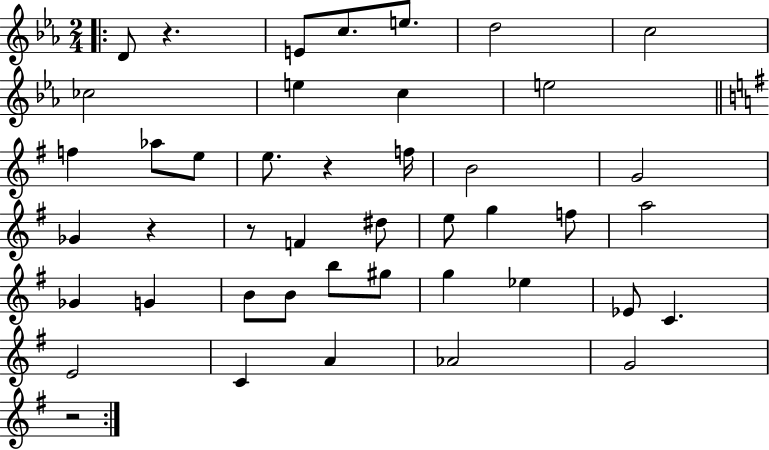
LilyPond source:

{
  \clef treble
  \numericTimeSignature
  \time 2/4
  \key ees \major
  \repeat volta 2 { \bar ".|:" d'8 r4. | e'8 c''8. e''8. | d''2 | c''2 | \break ces''2 | e''4 c''4 | e''2 | \bar "||" \break \key e \minor f''4 aes''8 e''8 | e''8. r4 f''16 | b'2 | g'2 | \break ges'4 r4 | r8 f'4 dis''8 | e''8 g''4 f''8 | a''2 | \break ges'4 g'4 | b'8 b'8 b''8 gis''8 | g''4 ees''4 | ees'8 c'4. | \break e'2 | c'4 a'4 | aes'2 | g'2 | \break r2 | }
}